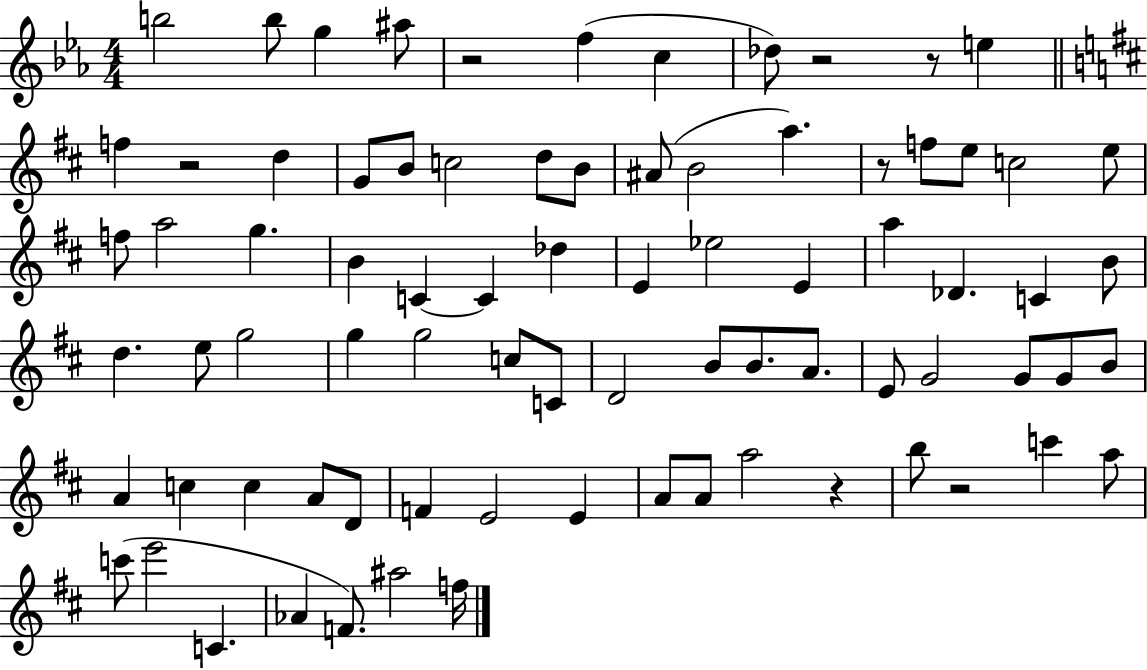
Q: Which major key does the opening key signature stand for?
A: Eb major